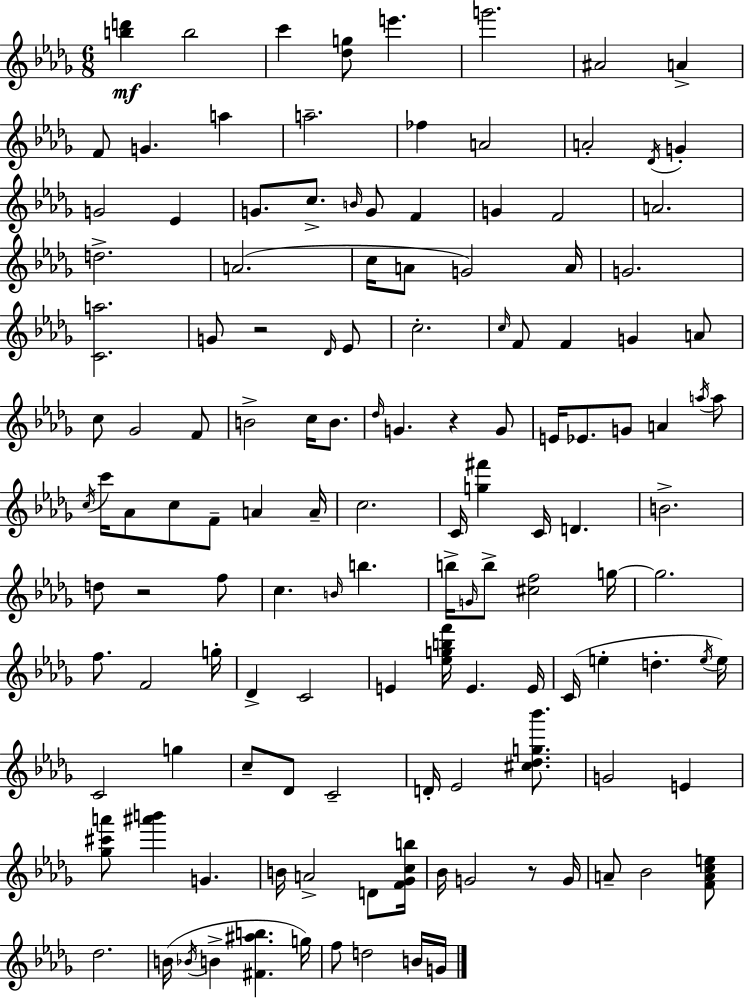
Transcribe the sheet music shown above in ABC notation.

X:1
T:
M:6/8
L:1/8
K:Bbm
!mf![=b=d']2 =b4 | c'2 [d=g] =e'3 | =g'6 | ^A4 !accent!=A2 |
F =G3 =a2 | !tenuto!=a6 | _f2 =A4 | .=A4 {/D/2} .=G2 |
=G4 E2 | =G3/2 !accent!c3/2 {=B/2} =G F2 | =G2 F4 | =A6 |
!accent!=d6 | (=A6 | c/2 =A =G4) =A/2 | =G6 |
[C=a]6 | =G z4 {D/2} E | .c6 | {c/2} F F2 =G2 =A |
c G4 F | !accent!=B4 c/2 =B3/2 | {d/2} =G3 z2 =G | =E/2 _E3/2 =G =A2 {/=a/2} =a |
{/c/2} c'/2 A c !tenuto!F =A2 !tenuto!=A/2 | c6 | C/2 [=g^f']2 C/2 =D3 | !accent!=B6 |
=d z4 f | c3 {=B/2} =b3 | !accent!=b/2 {=G/2} !accent!=b [^cf]4 =g/2- | =g6 |
f3/2 F4 .=g/2 | !accent!D2 C4 | =E2 [_e=g=bf']/2 =E3 =E/2 | (C/2 .=e2 .=d3 {/=e/2} =e/2) |
C4 =g2 | !tenuto!c D !tenuto!C4 | .=D/2 E4 [^c_d=gb']3/2 | =G4 =E2 |
[g^c'=a'] [^a'=b']2 =G3 | =B/2 !accent!=A4 =D [FGc=b]/2 | B/2 =G4 z =G/2 | !tenuto!=A B4 [F=Ac=e] |
d6 | (=B/2 {/_B/2} !accent!=B2 [^F^a=b]3 =g/2) | f =d4 =B/2 =G/2 |]